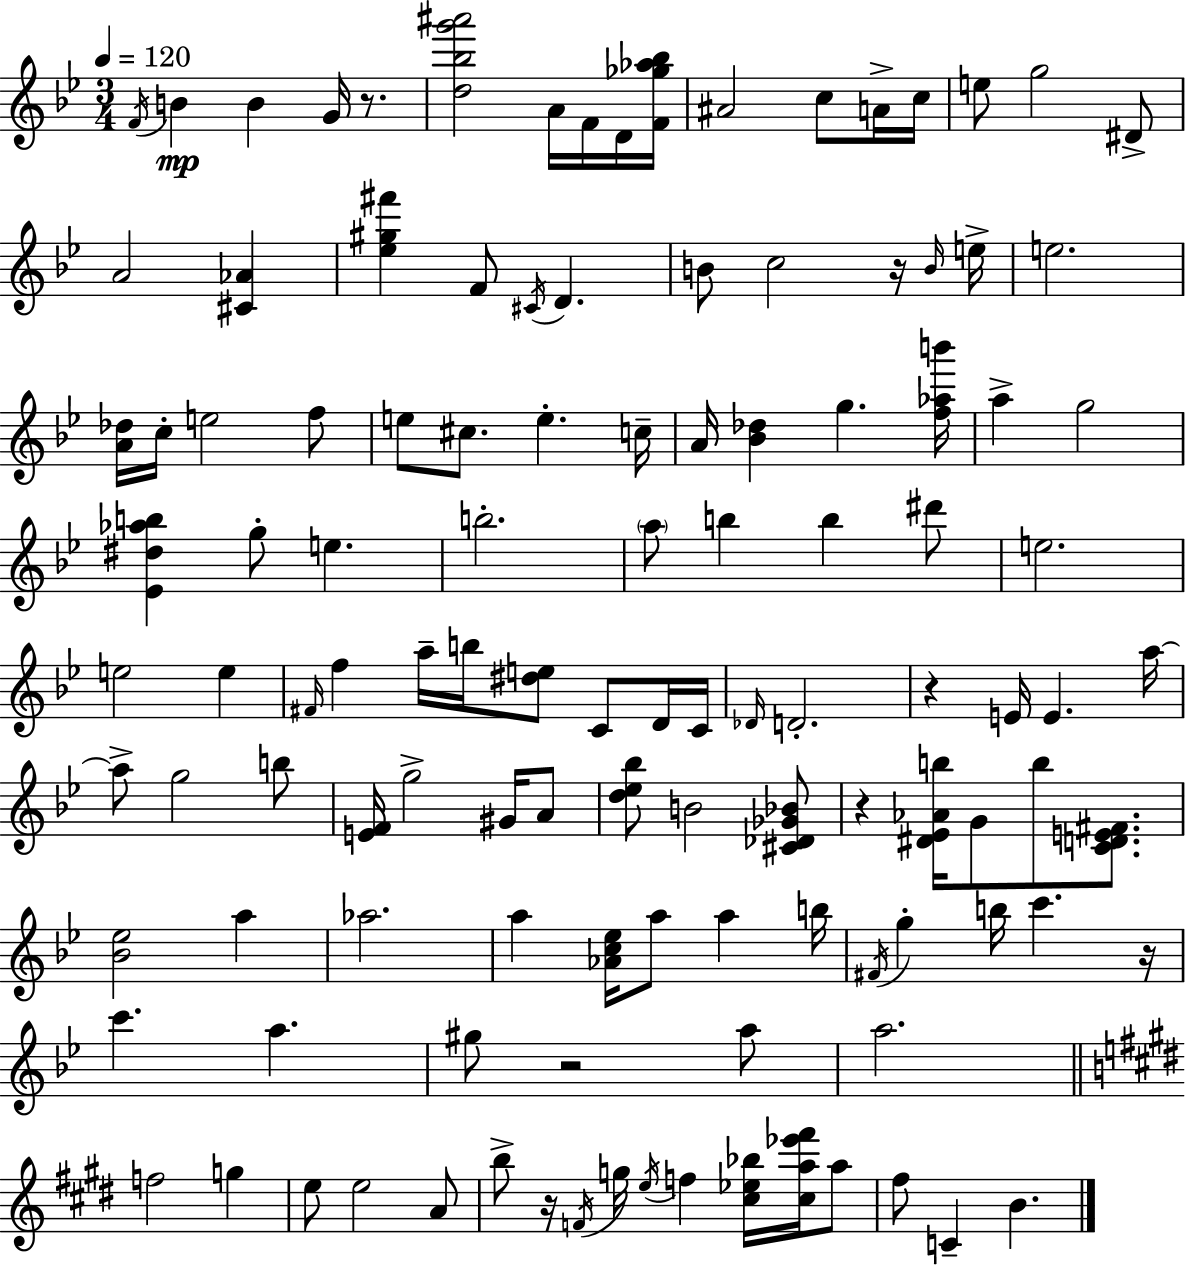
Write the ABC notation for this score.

X:1
T:
M:3/4
L:1/8
Q:1/4=120
K:Gm
{/F/2} !mp!=B2 =B2 G/2 z3/2 | [dbg'^a']4 =A/2 F/2 D/2 [F_g_ab]/2 | ^A4 c !accent!=A/2 c/2 | =e g4 !accent!^D |
A4 [^C_A]2 | [e^g^f']2 =F {/^C/2} D3 | =B c4 z/2 {=B/2} !accent!=e/2 | =e6 |
[A_d]/2 .c/2 =e4 f | =e ^c3/2 .=e3 !tenuto!=c/2 | A/2 [B_d]2 g3 [f_a=b']/2 | !accent!a2 g4 |
[E^d_a=b]2 .g =e3 | .=b6 | a =b2 =b2 ^d' | =e6 |
=e4 =e2 | {^F/2} =f2 !tenuto!a/2 =b/2 [^d=e] C =D/2 C/2 | {_D/2} .=D6 | z2 =E/2 =E3 a/2- |
!accent!a g4 =b | [=EF]/2 !accent!g4 ^G/2 A | [deb] =B4 [^C_D_G_B] | z2 [^DE_A=b]/2 G =b [C=D=E^F]3/2 |
[Be]4 a2 | _a6 | a2 [_Ace]/2 =a =a2 =b/2 | {/^F/2} .g2 =b/2 c'3 z/2 |
c'3 a3 | ^g z4 a | a6 ||
K:E
=f4 =g2 | e e4 A | !accent!b z/2 {/=F/2} =g/2 {/e/2} =f2 [c_e_b]/2 [ca_e'^f']/2 a | f !tenuto!=C2 B3 |]